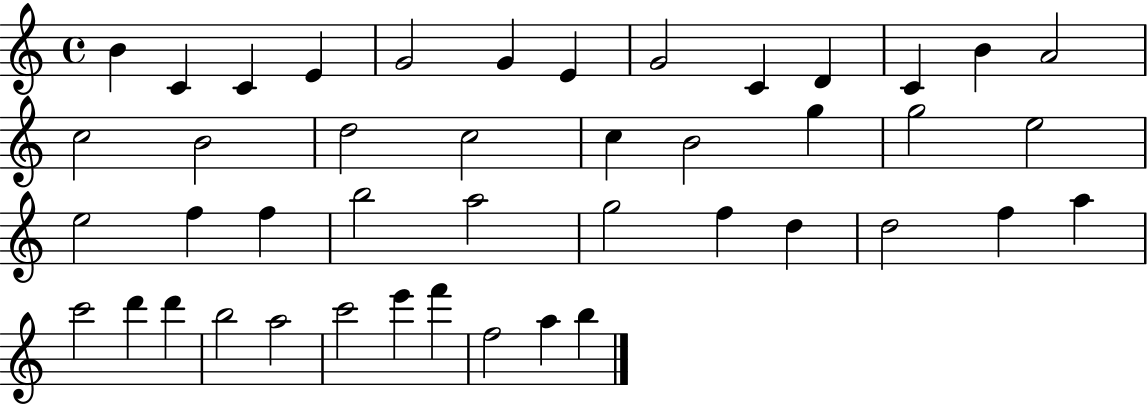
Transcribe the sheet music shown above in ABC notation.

X:1
T:
M:C
L:1/8
K:C
B2 C2 C2 E2 | G4 G2 E2 | G4 C2 D2 | C2 B2 A4 |
c4 B4 | d4 c4 | c2 B4 g2 | g4 e4 |
e4 f2 f2 | b4 a4 | g4 f2 d2 | d4 f2 a2 |
c'4 d'2 d'2 | b4 a4 | c'4 e'2 f'2 | f4 a2 b2 |]